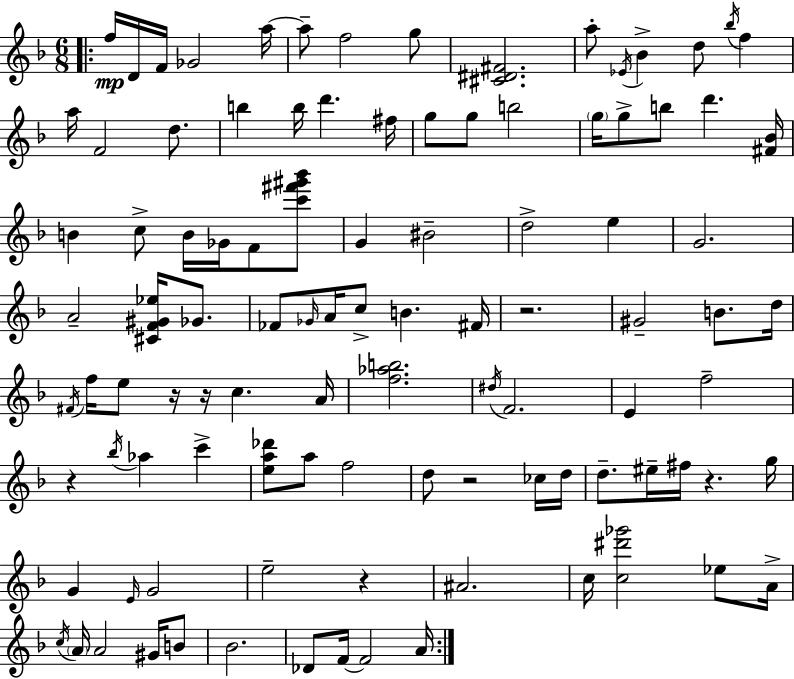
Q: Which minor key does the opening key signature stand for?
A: D minor